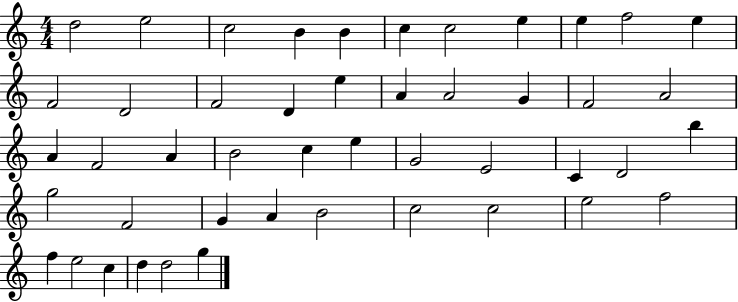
D5/h E5/h C5/h B4/q B4/q C5/q C5/h E5/q E5/q F5/h E5/q F4/h D4/h F4/h D4/q E5/q A4/q A4/h G4/q F4/h A4/h A4/q F4/h A4/q B4/h C5/q E5/q G4/h E4/h C4/q D4/h B5/q G5/h F4/h G4/q A4/q B4/h C5/h C5/h E5/h F5/h F5/q E5/h C5/q D5/q D5/h G5/q